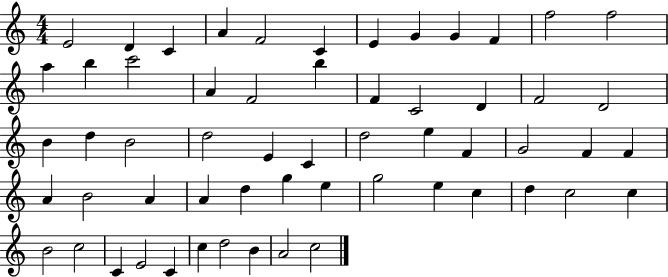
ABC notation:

X:1
T:
M:4/4
L:1/8
K:C
E4 D2 C2 | A2 F4 C2 | E2 G2 G2 F2 | f4 f4 |
a2 b2 c'4 | A2 F4 b2 | F2 C4 D2 | F4 D4 |
B2 d2 B4 | d4 E2 C2 | d4 e2 F2 | G4 F2 F2 |
A2 B4 A2 | A2 d2 g2 e2 | g4 e2 c2 | d2 c4 c2 |
B4 c4 | C2 E4 C2 | c2 d4 B2 | A4 c4 |]